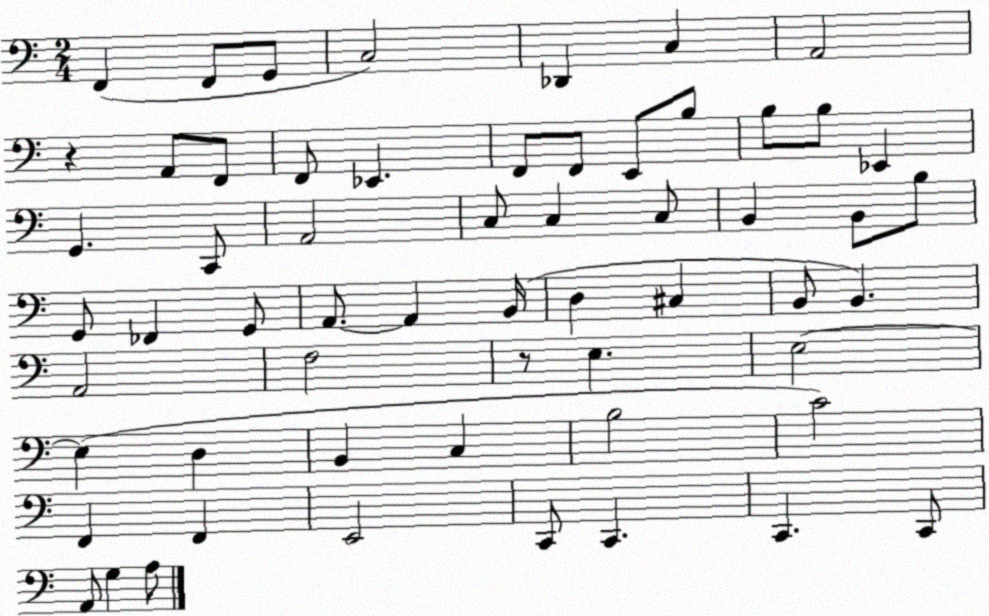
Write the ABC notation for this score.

X:1
T:
M:2/4
L:1/8
K:C clef=bass
(F,,2 F,, G,, | C,4) | _D,,2 C,2 | A,,4 |
z2 A,, F,, | F,, _E,,3 | F,, F,, E,, B, | B, B, _E,,2 |
G,,3 C,, | A,,4 | C, C,2 C, | B,,2 B,, B, |
G,, _F,,2 G,, | A,,3/2- A,,2 (B,,/2 | D,2 ^C,2 | B,, B,,3) |
A,,4 | F,4 | z E,3 | E,4- |
(E,2 D,2 | B,,2 C,2 | B,4 | C4) |
F,,2 F,,2 | E,,4 | C,, C,,3 | C,,3 C,, |
A,, G,2 A, |]